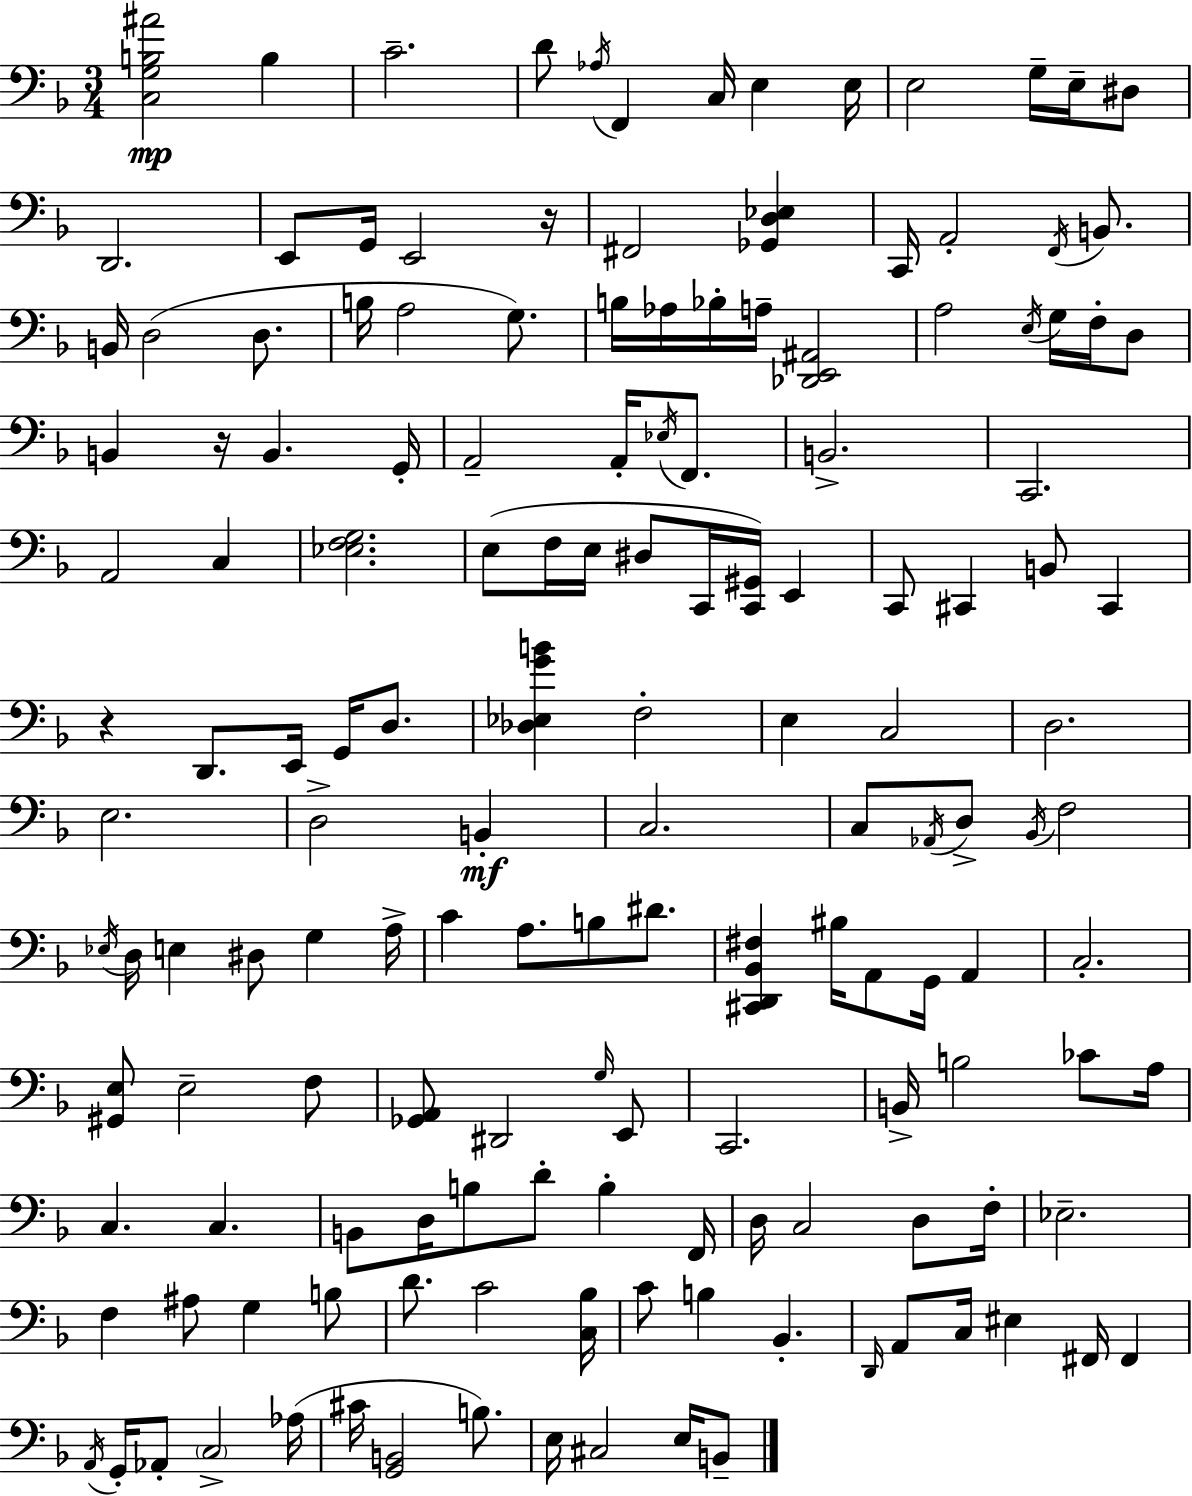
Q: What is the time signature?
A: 3/4